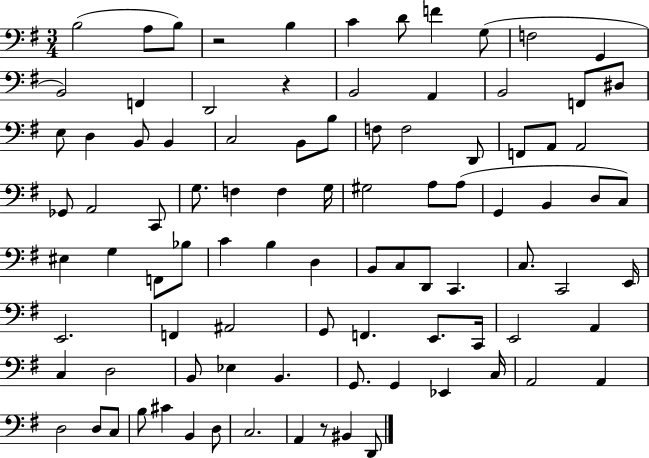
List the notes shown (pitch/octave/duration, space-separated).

B3/h A3/e B3/e R/h B3/q C4/q D4/e F4/q G3/e F3/h G2/q B2/h F2/q D2/h R/q B2/h A2/q B2/h F2/e D#3/e E3/e D3/q B2/e B2/q C3/h B2/e B3/e F3/e F3/h D2/e F2/e A2/e A2/h Gb2/e A2/h C2/e G3/e. F3/q F3/q G3/s G#3/h A3/e A3/e G2/q B2/q D3/e C3/e E#3/q G3/q F2/e Bb3/e C4/q B3/q D3/q B2/e C3/e D2/e C2/q. C3/e. C2/h E2/s E2/h. F2/q A#2/h G2/e F2/q. E2/e. C2/s E2/h A2/q C3/q D3/h B2/e Eb3/q B2/q. G2/e. G2/q Eb2/q C3/s A2/h A2/q D3/h D3/e C3/e B3/e C#4/q B2/q D3/e C3/h. A2/q R/e B#2/q D2/e